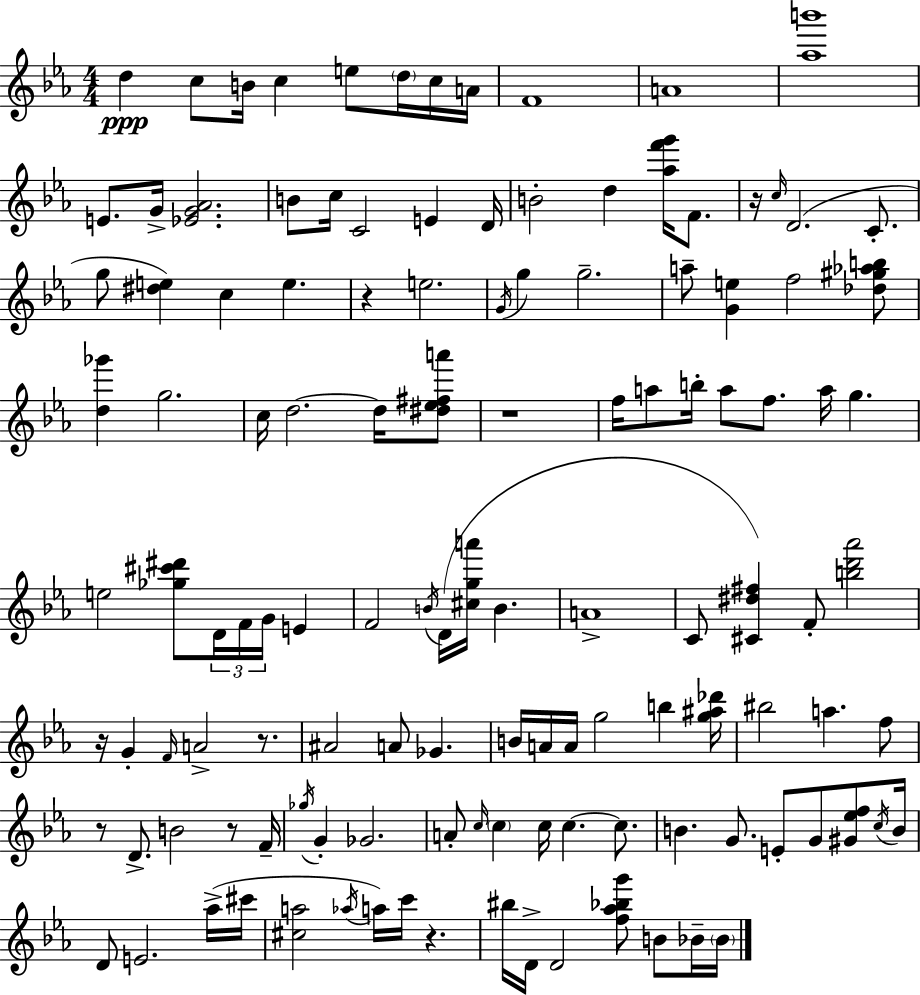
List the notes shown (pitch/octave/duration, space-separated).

D5/q C5/e B4/s C5/q E5/e D5/s C5/s A4/s F4/w A4/w [Ab5,B6]/w E4/e. G4/s [Eb4,G4,Ab4]/h. B4/e C5/s C4/h E4/q D4/s B4/h D5/q [Ab5,F6,G6]/s F4/e. R/s {C5/s} D4/h. C4/e. G5/e [D#5,E5]/q C5/q E5/q. R/q E5/h. {G4/s} G5/q G5/h. A5/e [G4,E5]/q F5/h [Db5,G#5,Ab5,B5]/e [D5,Gb6]/q G5/h. C5/s D5/h. D5/s [D#5,Eb5,F#5,A6]/e R/w F5/s A5/e B5/s A5/e F5/e. A5/s G5/q. E5/h [Gb5,C#6,D#6]/e 3(D4/s F4/s G4/s) E4/q F4/h {B4/s} D4/s [C#5,G5,A6]/s B4/q. A4/w C4/e [C#4,D#5,F#5]/q F4/e [B5,D6,Ab6]/h R/s G4/q {F4/s} A4/h R/e. A#4/h A4/e Gb4/q. B4/s A4/s A4/s G5/h B5/q [G5,A#5,Db6]/s B#5/h A5/q. F5/e R/e D4/e. B4/h R/e F4/s {Gb5/s} G4/q Gb4/h. A4/e {C5/s} C5/q C5/s C5/q. C5/e. B4/q. G4/e. E4/e G4/e [G#4,Eb5,F5]/e {C5/s} B4/s D4/e E4/h. Ab5/s C#6/s [C#5,A5]/h {Ab5/s} A5/s C6/s R/q. B#5/s D4/s D4/h [F5,Ab5,Bb5,G6]/e B4/e Bb4/s Bb4/s